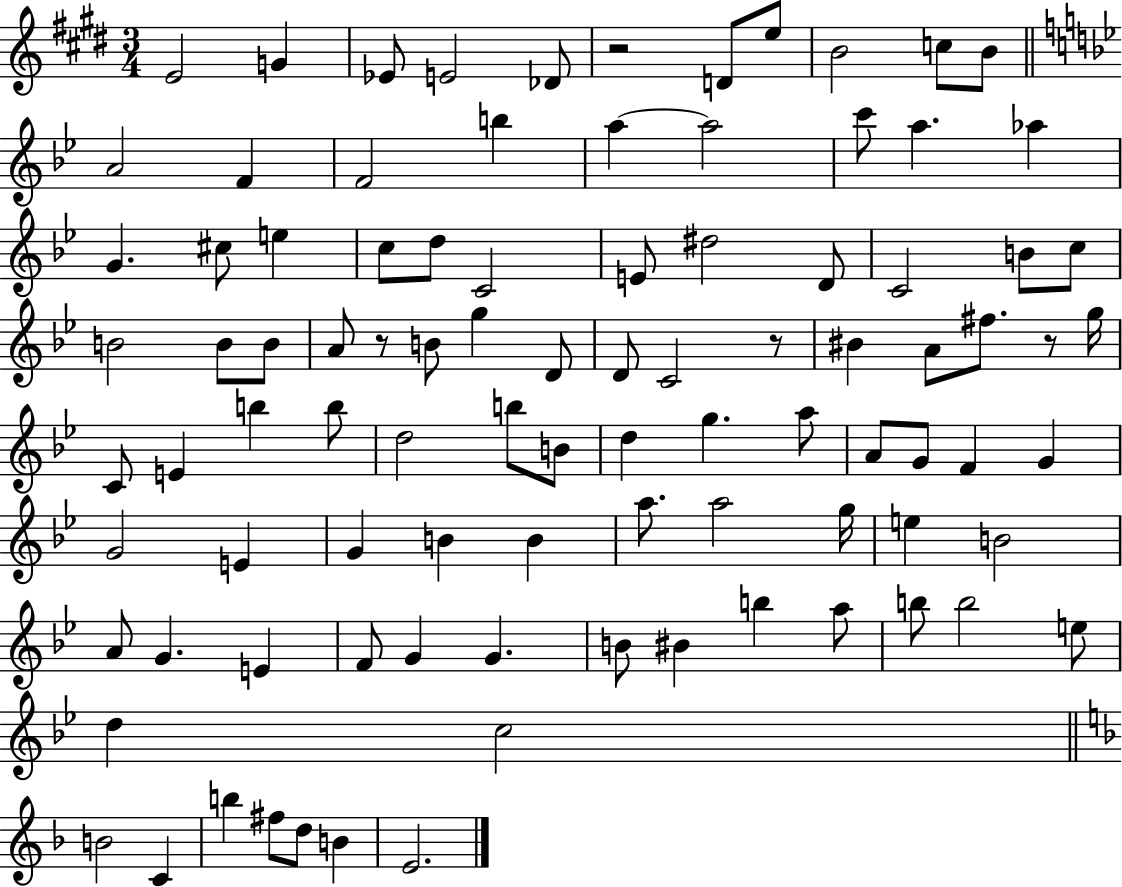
X:1
T:
M:3/4
L:1/8
K:E
E4 =G2 | _E =E4 _D | z4 =D e | B4 =c B ||
K:Gm
A4 F2 | F4 =b2 | a2- a4 | c' a3 _a2 |
G3 ^c =e2 | c d C4 | =E ^d4 =D | C4 =B c |
=B4 =B =B | A z =B g2 D | D C4 z | ^B2 A ^f3/2 z g/2 |
C =E2 =b2 =b | d4 =b =B | d2 g3 a | A G F2 G2 |
G4 =E2 | G2 =B2 =B2 | a3/2 a4 g/2 | =e2 =B4 |
A G3 =E2 | F G2 G3 | =B ^B2 =b2 a | =b =b4 =e |
d2 c4 ||
K:F
=B4 C2 | =b2 ^f d =B2 | E6 |]